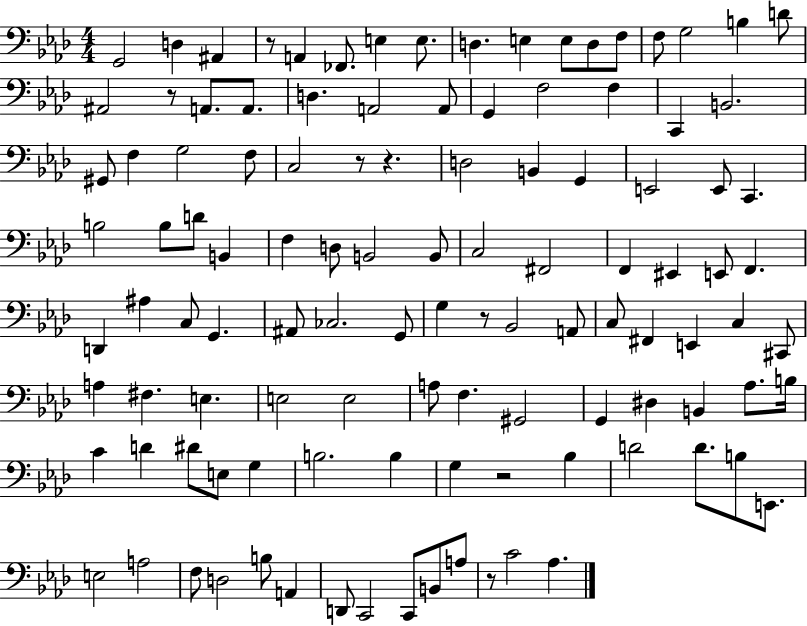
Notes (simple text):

G2/h D3/q A#2/q R/e A2/q Fb2/e. E3/q E3/e. D3/q. E3/q E3/e D3/e F3/e F3/e G3/h B3/q D4/e A#2/h R/e A2/e. A2/e. D3/q. A2/h A2/e G2/q F3/h F3/q C2/q B2/h. G#2/e F3/q G3/h F3/e C3/h R/e R/q. D3/h B2/q G2/q E2/h E2/e C2/q. B3/h B3/e D4/e B2/q F3/q D3/e B2/h B2/e C3/h F#2/h F2/q E#2/q E2/e F2/q. D2/q A#3/q C3/e G2/q. A#2/e Cb3/h. G2/e G3/q R/e Bb2/h A2/e C3/e F#2/q E2/q C3/q C#2/e A3/q F#3/q. E3/q. E3/h E3/h A3/e F3/q. G#2/h G2/q D#3/q B2/q Ab3/e. B3/s C4/q D4/q D#4/e E3/e G3/q B3/h. B3/q G3/q R/h Bb3/q D4/h D4/e. B3/e E2/e. E3/h A3/h F3/e D3/h B3/e A2/q D2/e C2/h C2/e B2/e A3/e R/e C4/h Ab3/q.